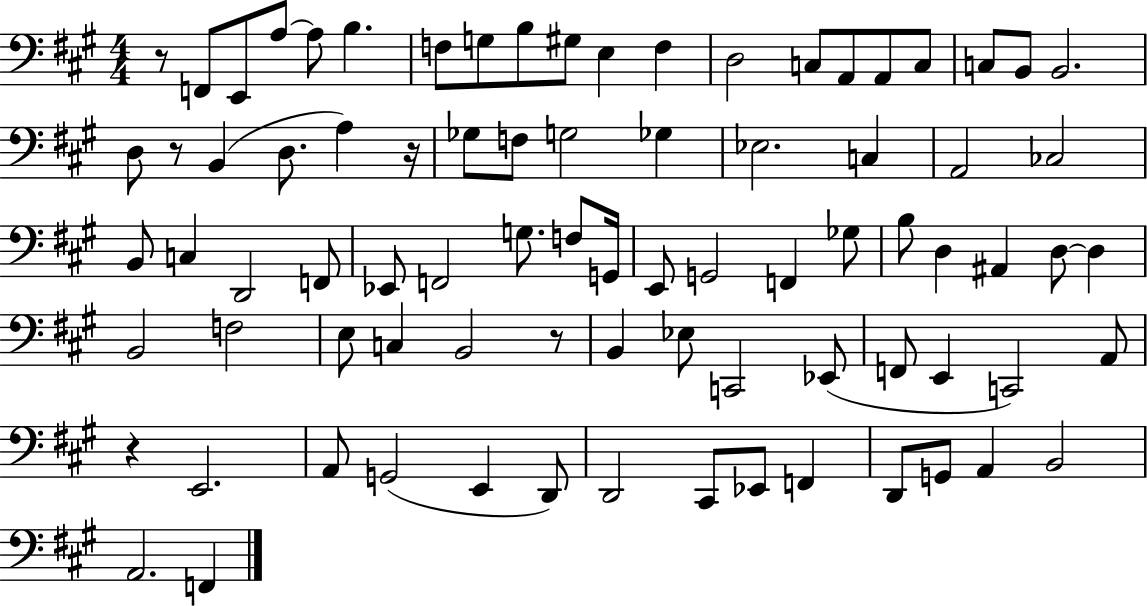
X:1
T:
M:4/4
L:1/8
K:A clef=bass
z =F,, E,, A,- A, B,3 | =F, =G, B, ^G, E,2 =F,2 | D,4 =C, A,, A,, =C, | =C, B,, B,,6 |
D, z (B,,2 D,3/2 A,2) z/2 | _G, =F, =G,4 _G,2 | _E,6 =C,2 | A,,4 _C,4 |
B,, =C,2 D,,4 =F,, | _E,, =F,,4 =G,3/2 =F, =G,,/2 | E,, =G,,4 =F,,2 _G, | B, D,2 ^A,,2 D,- D,2 |
B,,4 =F,4 | E, =C,2 B,,4 z | B,,2 _E, =C,,4 (_E,, | =F,, E,,2 =C,,4) A,, |
z2 E,,6 | A,, (=G,,4 E,,2 D,,) | D,,4 C,, _E,, =F,,2 | D,, =G,, A,,2 B,,4 |
A,,6 =F,,2 |]